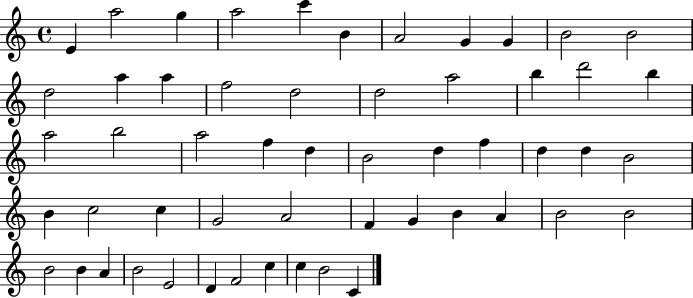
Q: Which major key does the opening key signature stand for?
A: C major